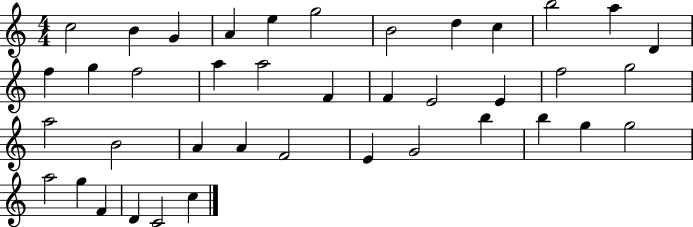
{
  \clef treble
  \numericTimeSignature
  \time 4/4
  \key c \major
  c''2 b'4 g'4 | a'4 e''4 g''2 | b'2 d''4 c''4 | b''2 a''4 d'4 | \break f''4 g''4 f''2 | a''4 a''2 f'4 | f'4 e'2 e'4 | f''2 g''2 | \break a''2 b'2 | a'4 a'4 f'2 | e'4 g'2 b''4 | b''4 g''4 g''2 | \break a''2 g''4 f'4 | d'4 c'2 c''4 | \bar "|."
}